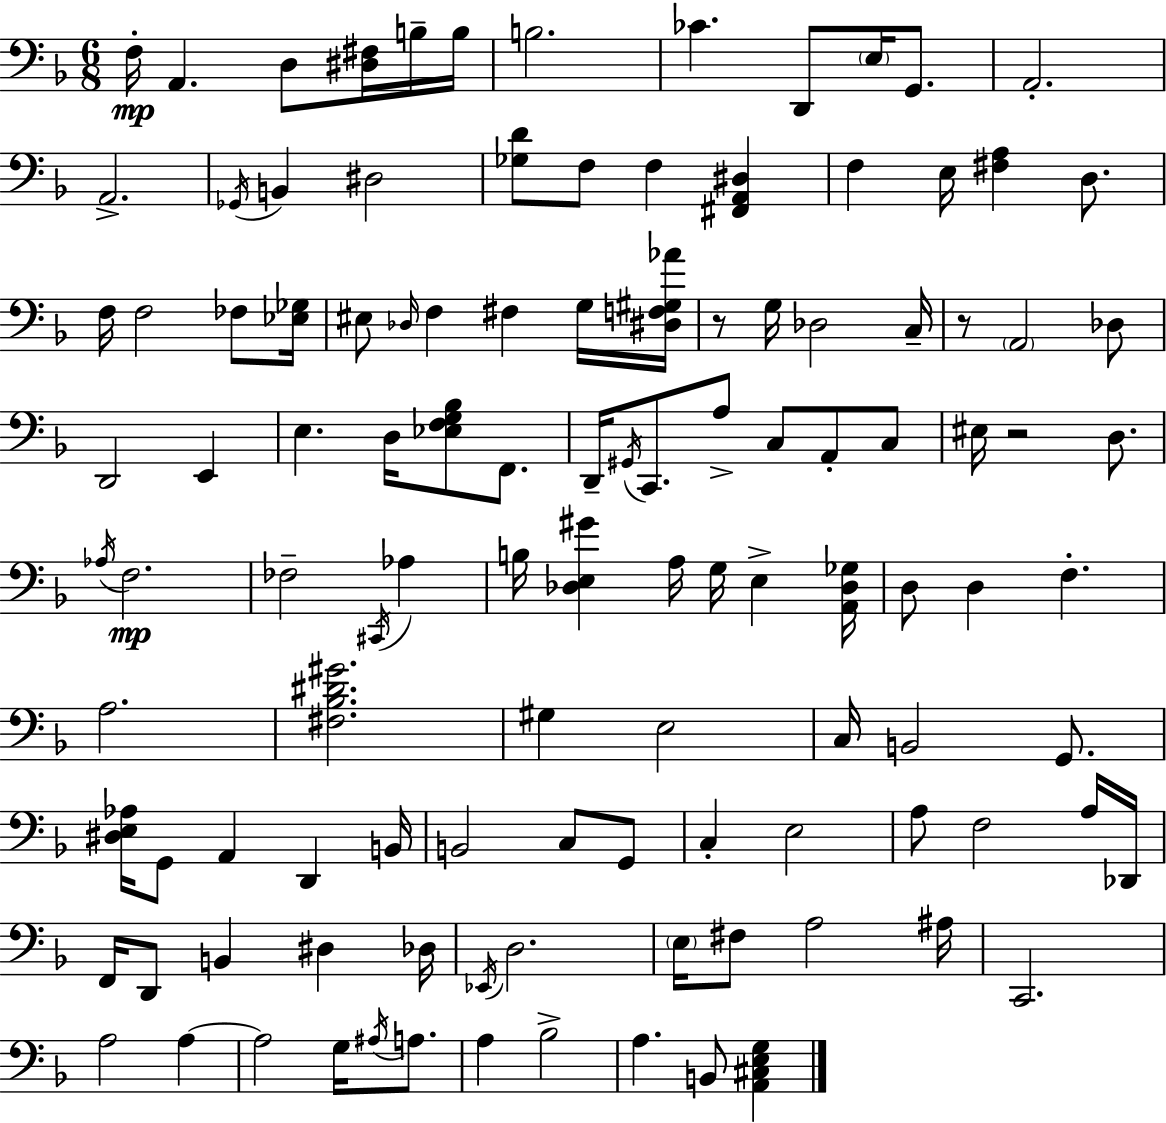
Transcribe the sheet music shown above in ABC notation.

X:1
T:
M:6/8
L:1/8
K:Dm clef=bass
!mp!.F,/2 A,,3 D, [^D,^F,]/2 !tenuto!=B,/2 =B,/2 | =B,6 | _C3 D,, E,/2 G,,3/2 | .A,,6 |
!accent!A,,6 | {/_G,,/2} =B,,2 ^D,4 | [_G,D] F, F,2 [^F,,A,,^D,]2 | F,2 E,/2 [^F,A,]2 D,3/2 |
F,/2 F,4 _F, [_E,_G,]/2 | ^E, {_D,/2} F,2 ^F,2 G,/2 [^D,=F,^G,_A]/2 | z G,/2 _D,4 !tenuto!C,/2 | z A,,4 _D, |
D,,4 E,,2 | E,3 D,/2 [_E,F,G,B,] F,,3/2 | !tenuto!D,,/2 {/^G,,/2} C,,3/2 !accent!A, C, .A,, C, | ^E,/2 z4 D,3/2 |
{/_A,/2} !mp!F,6 | !tenuto!_F,4 {/^C,,/2} _A,2 | =B,/2 [_D,E,^G]2 A,/2 =G,/2 !accent!E,2 [A,,_D,_G,]/2 | D, D,2 .F,3 |
A,6 | [^F,B,^D^G]6 | ^G,2 E,4 | C,/2 =B,,4 G,,3/2 |
[^D,E,_A,]/2 G,, =A,,2 =D,,2 =B,,/2 | =B,,4 C, G,, | .C,2 E,4 | A, F,4 A,/2 _D,,/2 |
F,,/2 D,, =B,,2 ^D,2 _D,/2 | {/_E,,/2} D,6 | E,/2 ^F, A,4 ^A,/2 | C,,6 |
A,4 A,2- | A,4 G,/2 {/^A,/2} =A,3/2 | A,2 !accent!B,4 | A,3 =B,, [A,,^C,E,G,]2 |]